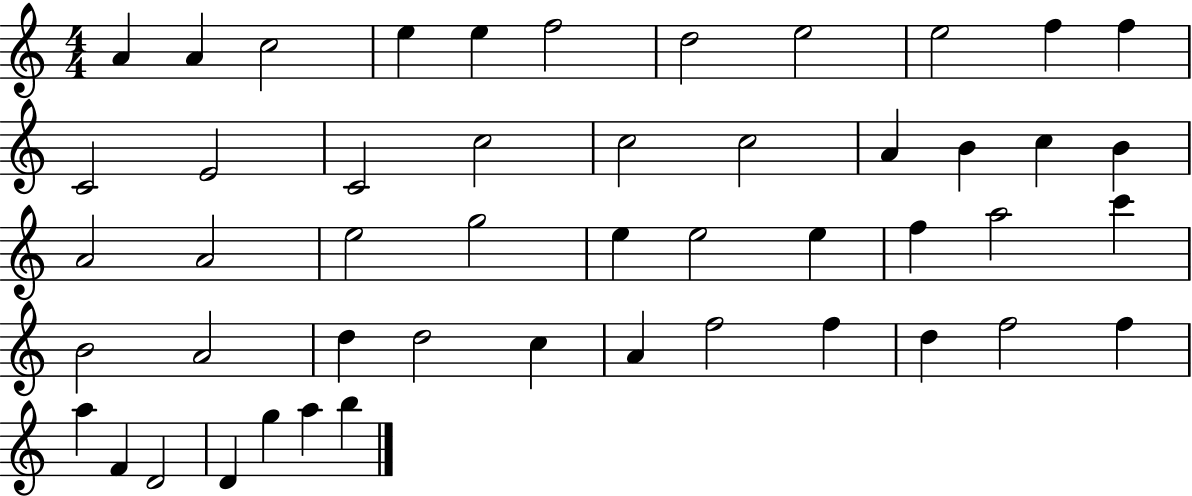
{
  \clef treble
  \numericTimeSignature
  \time 4/4
  \key c \major
  a'4 a'4 c''2 | e''4 e''4 f''2 | d''2 e''2 | e''2 f''4 f''4 | \break c'2 e'2 | c'2 c''2 | c''2 c''2 | a'4 b'4 c''4 b'4 | \break a'2 a'2 | e''2 g''2 | e''4 e''2 e''4 | f''4 a''2 c'''4 | \break b'2 a'2 | d''4 d''2 c''4 | a'4 f''2 f''4 | d''4 f''2 f''4 | \break a''4 f'4 d'2 | d'4 g''4 a''4 b''4 | \bar "|."
}